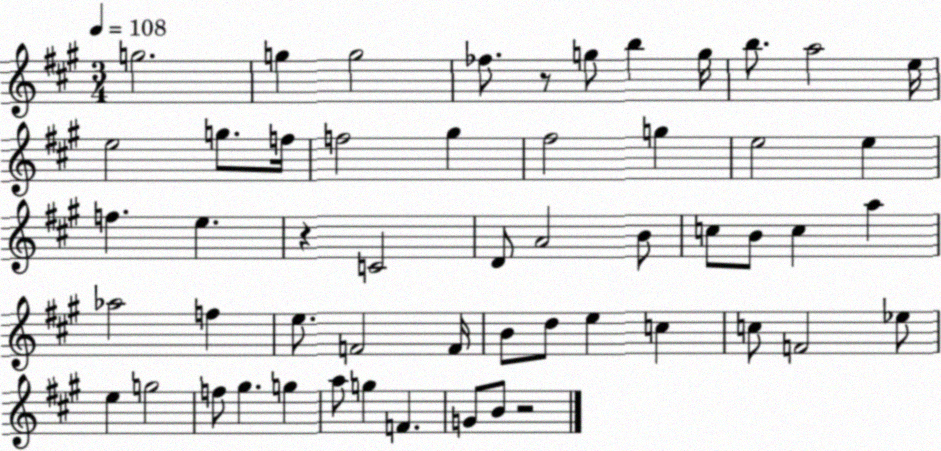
X:1
T:
M:3/4
L:1/8
Q:1/4=108
K:A
=g6 | =g2 =g4 | _f3/2 z =g b2 =g/2 | b3/2 a4 e/2 |
e4 =g3/2 =f/2 | =f4 g2 | f4 =g2 | e4 e2 |
=f3 e3 | z2 =C4 | D A4 B | =c B =c2 a2 |
_a4 =f2 | e3/2 =F4 =F/2 | B d e2 =c2 | =c =F4 _e |
e2 =g4 | =f g3 =g2 | a =g2 =F3 | =G B z4 |]